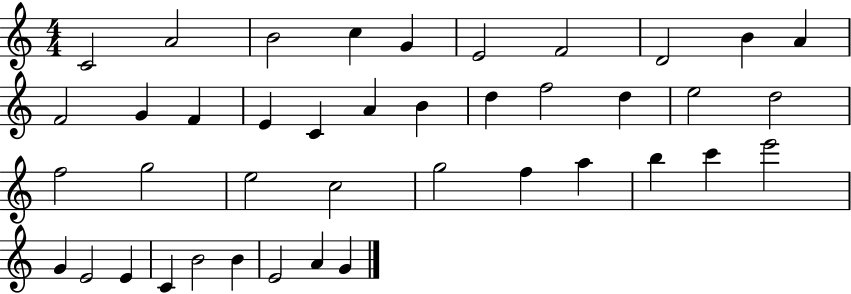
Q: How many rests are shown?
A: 0